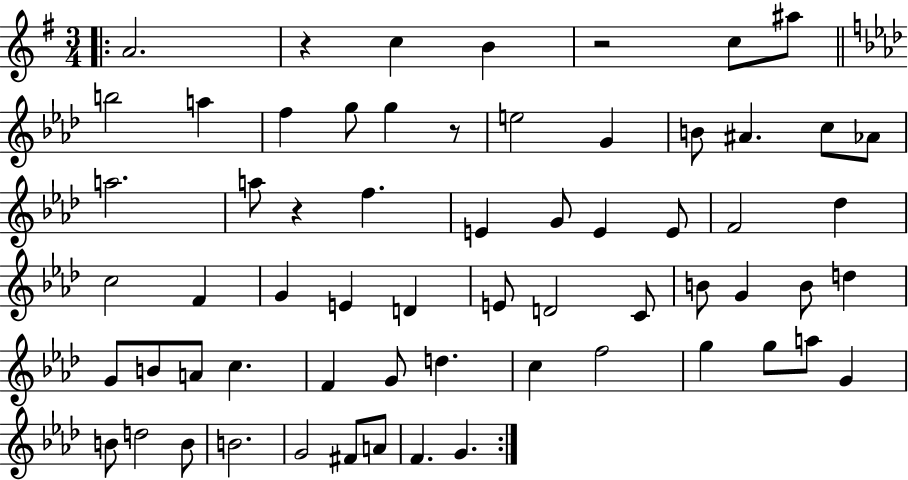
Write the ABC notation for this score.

X:1
T:
M:3/4
L:1/8
K:G
|: A6 | z2 c2 B2 | z4 c ^a ||
K:Fm
=b4 =a2 | f2 g g2 z | =e4 G2 | =B ^A3 c _A |
=a6 | =a z2 f3 | =E2 G =E2 =E | F4 d2 |
c4 F2 | G2 =E2 =D2 | =E =D4 C | =B G2 =B =d2 |
G =B =A c3 | F2 G =d3 | c2 f4 | g2 g =a G2 |
=B =d4 =B | =B6 | G4 ^F =A | F3 G3 :|